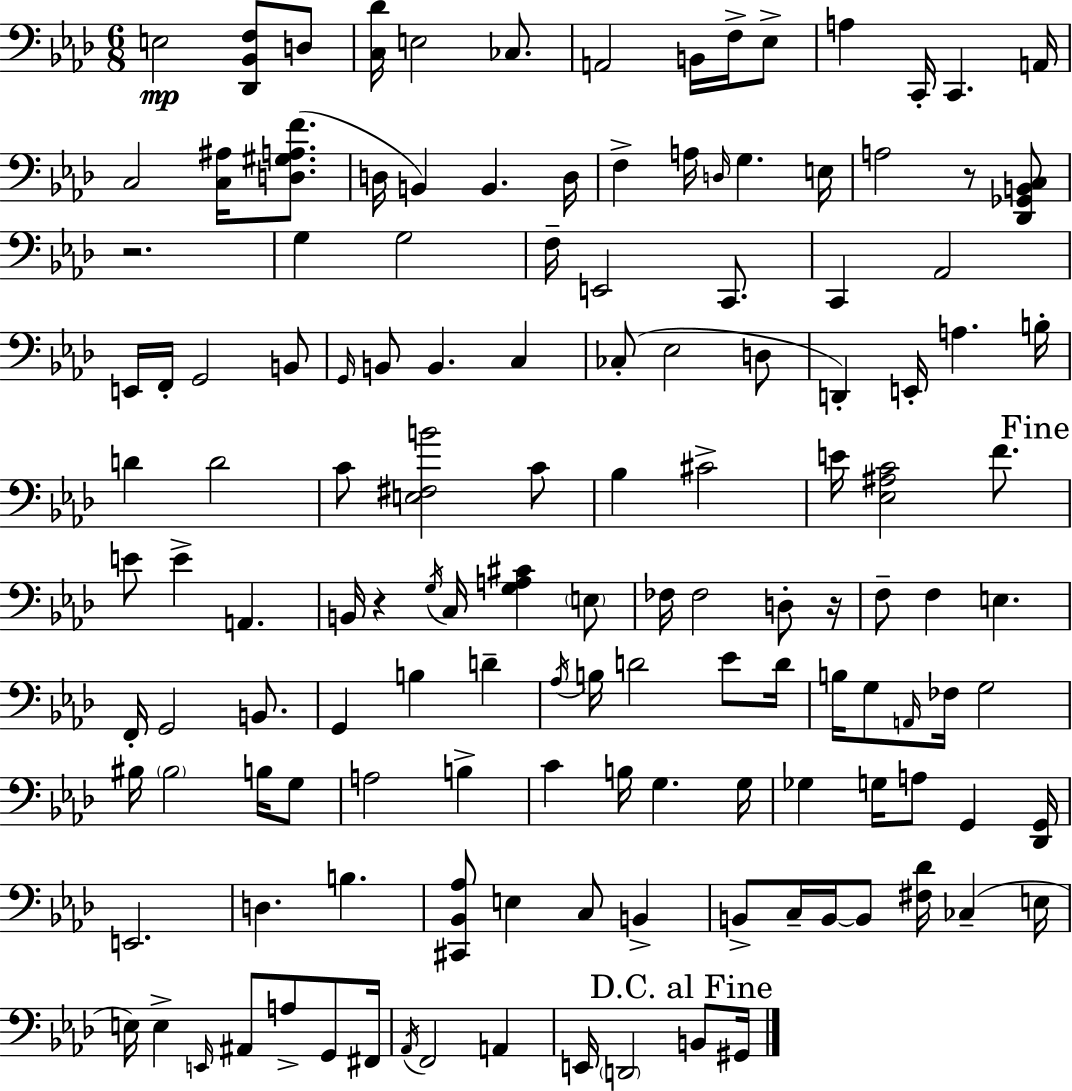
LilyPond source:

{
  \clef bass
  \numericTimeSignature
  \time 6/8
  \key aes \major
  e2\mp <des, bes, f>8 d8 | <c des'>16 e2 ces8. | a,2 b,16 f16-> ees8-> | a4 c,16-. c,4. a,16 | \break c2 <c ais>16 <d gis a f'>8.( | d16 b,4) b,4. d16 | f4-> a16 \grace { d16 } g4. e16 | a2 r8 <des, ges, b, c>8 | \break r2. | g4 g2 | f16-- e,2 c,8. | c,4 aes,2 | \break e,16 f,16-. g,2 b,8 | \grace { g,16 } b,8 b,4. c4 | ces8-.( ees2 d8 | d,4-.) e,16-. a4. b16-. | \break d'4 d'2 | c'8 <e fis b'>2 c'8 | bes4 cis'2-> | e'16 <ees ais c'>2 f'8. | \break \once \override Score.RehearsalMark.break-visibility = #begin-of-line-invisible \once \override Score.RehearsalMark.self-alignment-X = #RIGHT \mark "Fine" e'8 e'4-> a,4. | b,16 r4 \acciaccatura { g16 } c16 <g a cis'>4 \parenthesize e8 | fes16 fes2 d8-. r16 | f8-- f4 e4. | \break f,16-. g,2 b,8. | g,4 b4 d'4-- | \acciaccatura { aes16 } b16 d'2 ees'8 d'16 | b16 g8 \grace { a,16 } fes16 g2 | \break bis16 \parenthesize bis2 b16 g8 | a2 b4-> | c'4 b16 g4. g16 | ges4 g16 a8 g,4 <des, g,>16 | \break e,2. | d4. b4. | <cis, bes, aes>8 e4 c8 b,4-> | b,8-> c16-- b,16~ b,8 <fis des'>16 ces4--( e16 | \break e16) e4-> \grace { e,16 } ais,8 a8-> g,8 fis,16 | \acciaccatura { aes,16 } f,2 a,4 | e,16 \parenthesize d,2 b,8 gis,16 | \once \override Score.RehearsalMark.break-visibility = #begin-of-line-invisible \once \override Score.RehearsalMark.self-alignment-X = #RIGHT \mark "D.C. al Fine" \bar "|."
}